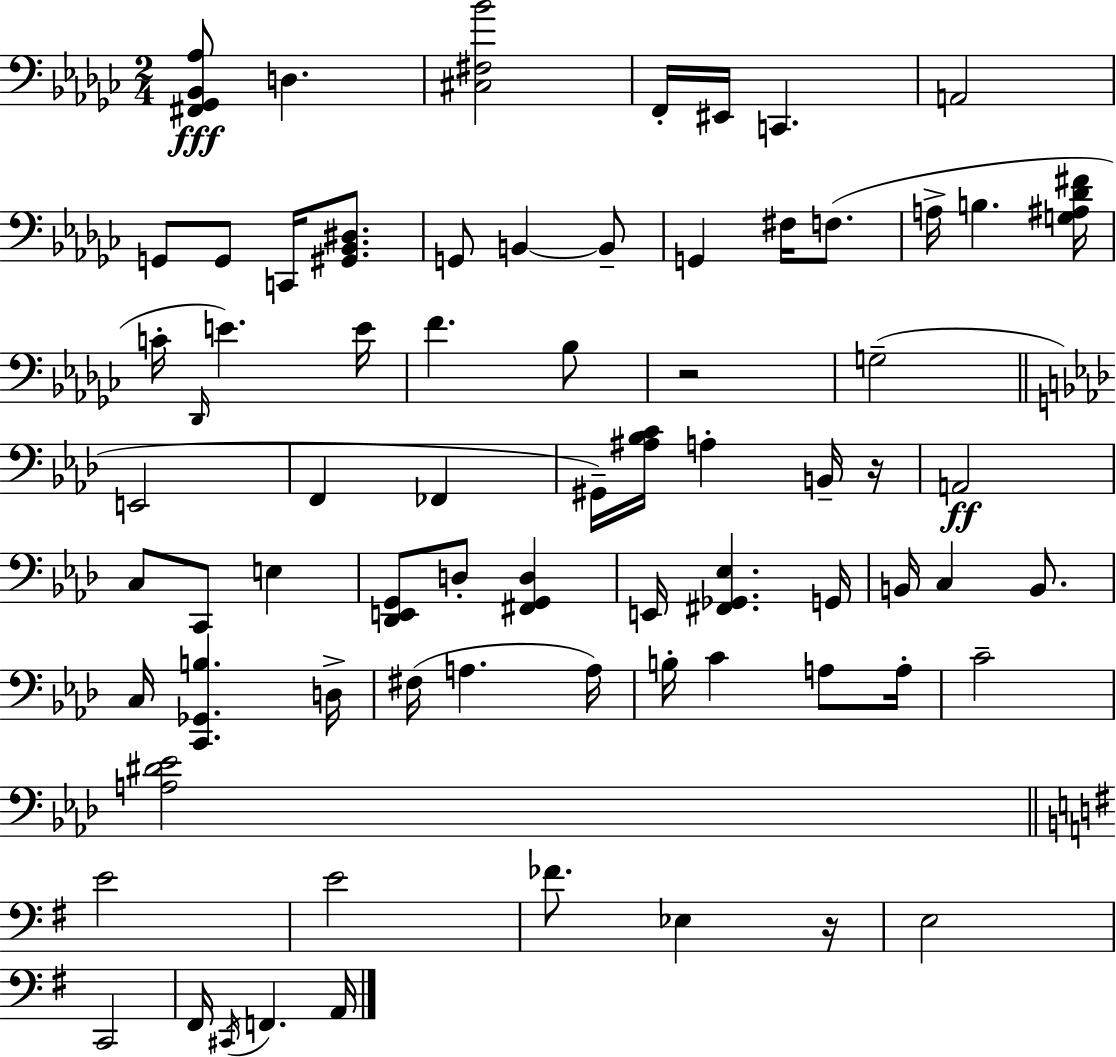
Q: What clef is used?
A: bass